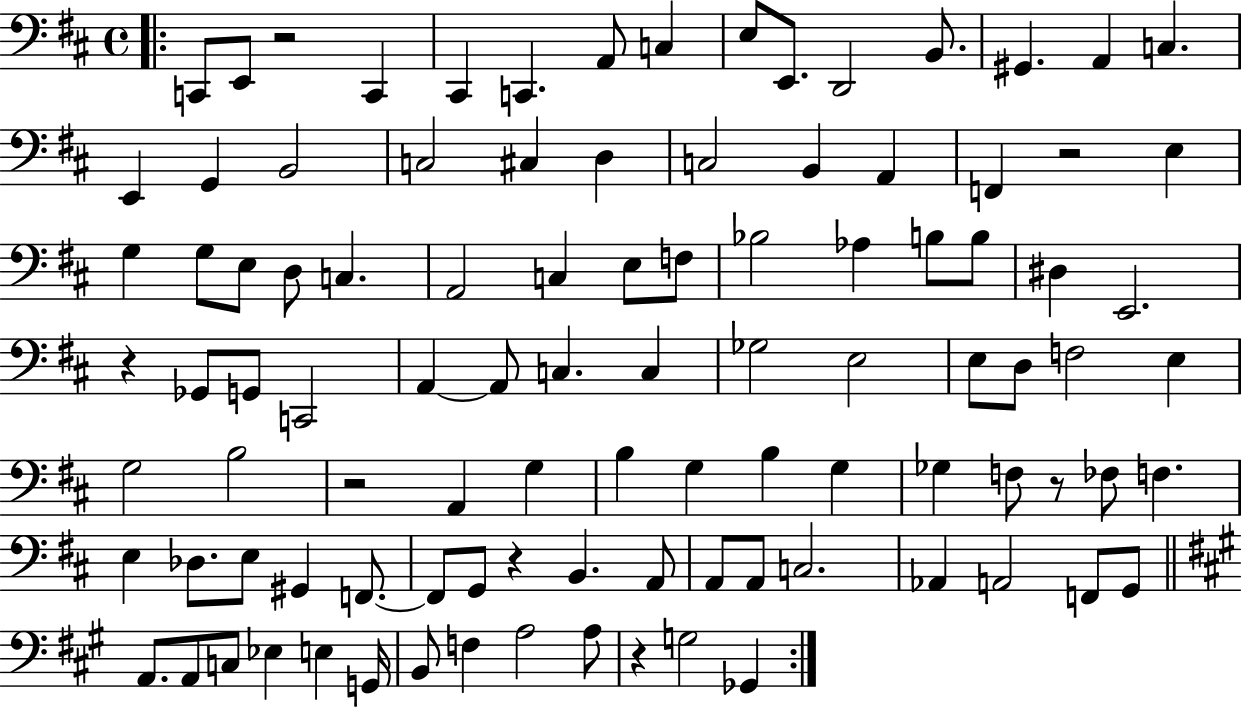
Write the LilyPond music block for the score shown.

{
  \clef bass
  \time 4/4
  \defaultTimeSignature
  \key d \major
  \repeat volta 2 { \bar ".|:" c,8 e,8 r2 c,4 | cis,4 c,4. a,8 c4 | e8 e,8. d,2 b,8. | gis,4. a,4 c4. | \break e,4 g,4 b,2 | c2 cis4 d4 | c2 b,4 a,4 | f,4 r2 e4 | \break g4 g8 e8 d8 c4. | a,2 c4 e8 f8 | bes2 aes4 b8 b8 | dis4 e,2. | \break r4 ges,8 g,8 c,2 | a,4~ a,8 c4. c4 | ges2 e2 | e8 d8 f2 e4 | \break g2 b2 | r2 a,4 g4 | b4 g4 b4 g4 | ges4 f8 r8 fes8 f4. | \break e4 des8. e8 gis,4 f,8.~ | f,8 g,8 r4 b,4. a,8 | a,8 a,8 c2. | aes,4 a,2 f,8 g,8 | \break \bar "||" \break \key a \major a,8. a,8 c8 ees4 e4 g,16 | b,8 f4 a2 a8 | r4 g2 ges,4 | }
}